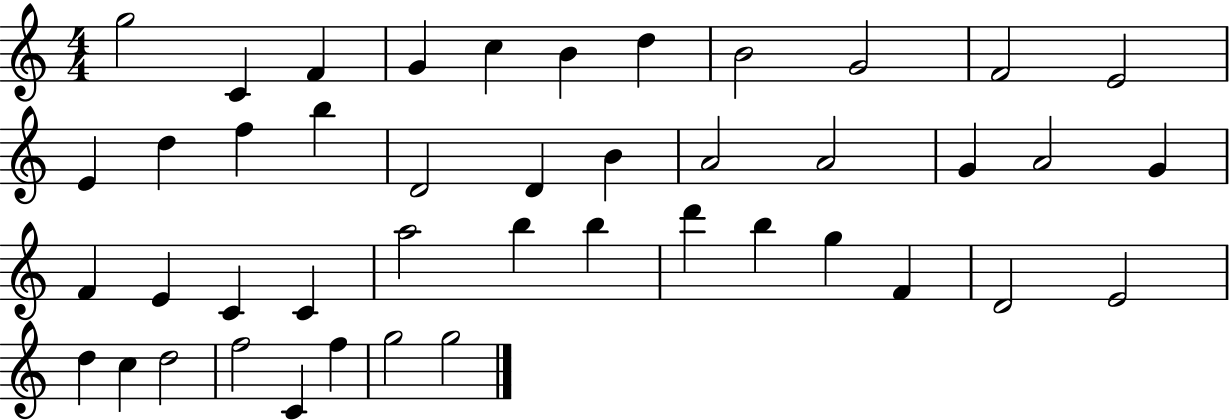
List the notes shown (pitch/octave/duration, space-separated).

G5/h C4/q F4/q G4/q C5/q B4/q D5/q B4/h G4/h F4/h E4/h E4/q D5/q F5/q B5/q D4/h D4/q B4/q A4/h A4/h G4/q A4/h G4/q F4/q E4/q C4/q C4/q A5/h B5/q B5/q D6/q B5/q G5/q F4/q D4/h E4/h D5/q C5/q D5/h F5/h C4/q F5/q G5/h G5/h